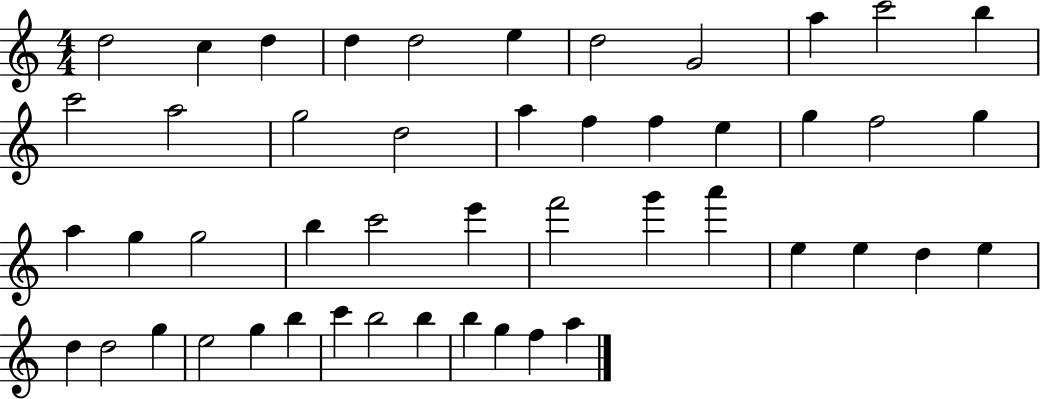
D5/h C5/q D5/q D5/q D5/h E5/q D5/h G4/h A5/q C6/h B5/q C6/h A5/h G5/h D5/h A5/q F5/q F5/q E5/q G5/q F5/h G5/q A5/q G5/q G5/h B5/q C6/h E6/q F6/h G6/q A6/q E5/q E5/q D5/q E5/q D5/q D5/h G5/q E5/h G5/q B5/q C6/q B5/h B5/q B5/q G5/q F5/q A5/q